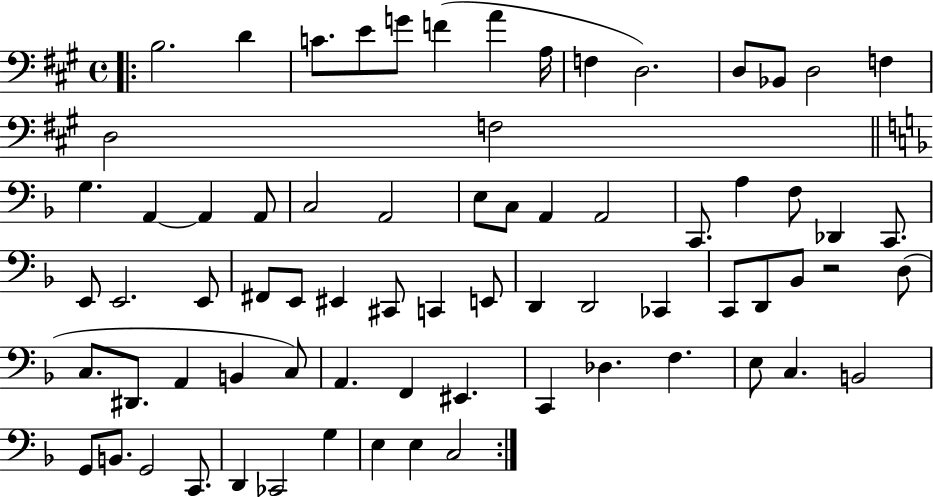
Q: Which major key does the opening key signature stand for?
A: A major